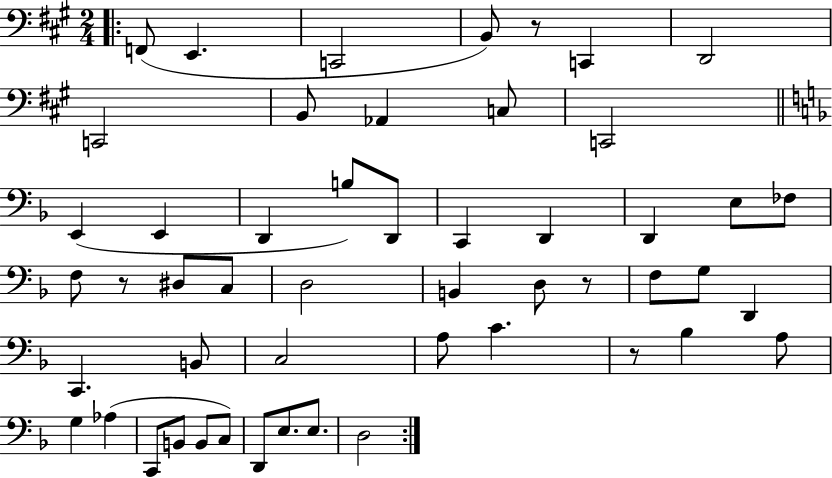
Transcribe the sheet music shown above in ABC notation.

X:1
T:
M:2/4
L:1/8
K:A clef=bass
|: (=F,, E,,3 | =C,,4 | B,,) z =C,,2 | D,,4 |
=C,,4 | B,, _A,,2 =C, | =C,,4 ||
K:F clef=bass
(E,,2 E,,2 | D,,2 =B,) D,, | C,,2 D,,2 | D,,2 E, _F, |
F, z ^D, C, | D,4 | =B,,2 D, z | F, G, D,,2 |
C,,3 =B,, | C,4 | A, C3 | z B,2 A, |
G,2 (_A,2 | C,, =B,, =B,, C,) | D,, E,3/2 E,3/2 | D,4 :|